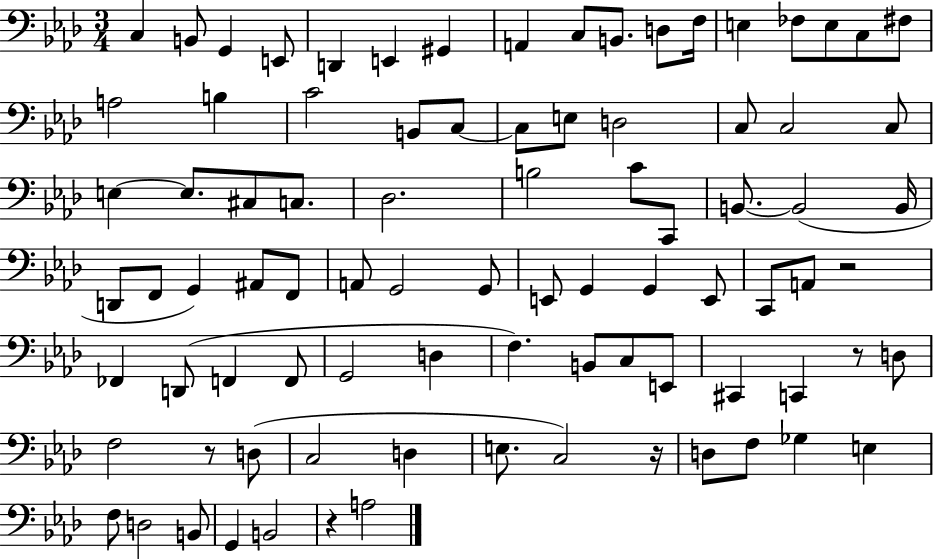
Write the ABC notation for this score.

X:1
T:
M:3/4
L:1/8
K:Ab clef=bass
C,2 =B,, G,,2 =E,, | =D,,2 =E,,2 ^G,,2 | =A,,2 C, =B,,3/2 =D, F,/2 | =E,2 _F, =E, C, ^F, |
=A,4 =B,2 | C4 =B,, C,- | C, =E, =D,4 | C, C,4 C, |
=E,2- =E,3/2 ^C, =C,3/2 | D,6 | =B,4 C C,, | =B,,3/2- (=B,,4 =B,,/2 |
=D,, F,, G,,2) ^A,, F,, | =A,, G,,4 G,, | =E,, G,,2 G,,2 =E,, | C,, =A,, z4 |
_F,,2 (=D,, =F,,2 =F,, | G,,4 =D,2 | F,3) =B,, C, =E,, | ^C,,2 =C,,2 z =D, |
F,4 z (=D, | C,4 =D,2 | =E,3/2 C,4) z/2 | =D, F, _G,2 =E,2 |
F, =D,4 =B,, | G,,2 =B,,4 | z2 =A,4 |]